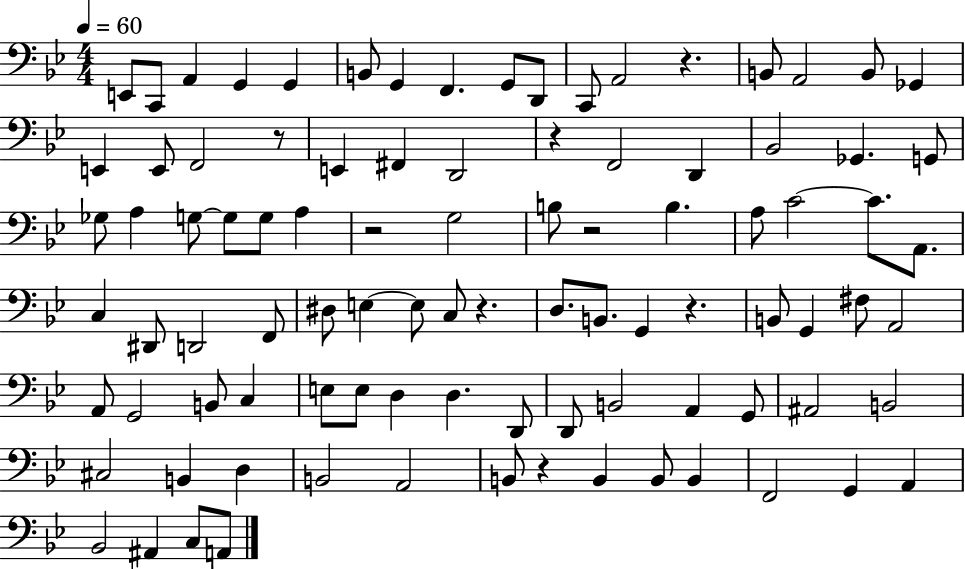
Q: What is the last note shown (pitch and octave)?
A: A2